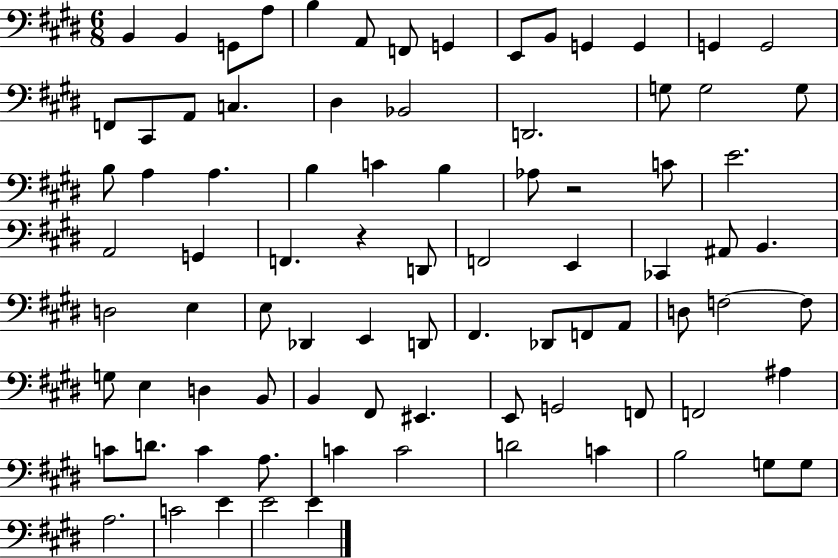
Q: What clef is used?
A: bass